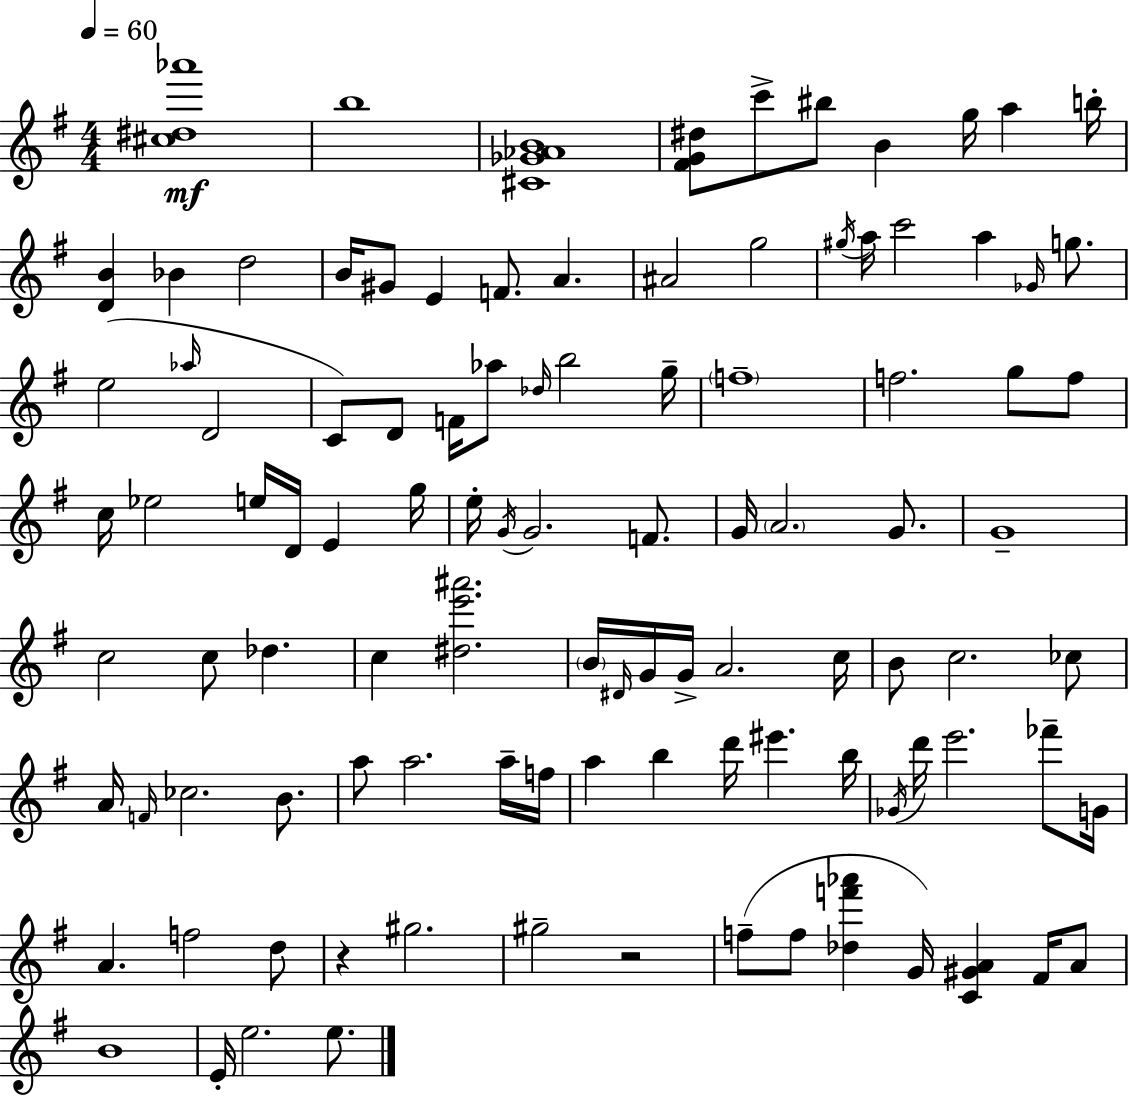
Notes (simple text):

[C#5,D#5,Ab6]/w B5/w [C#4,Gb4,Ab4,B4]/w [F#4,G4,D#5]/e C6/e B#5/e B4/q G5/s A5/q B5/s [D4,B4]/q Bb4/q D5/h B4/s G#4/e E4/q F4/e. A4/q. A#4/h G5/h {G#5/s} A5/s C6/h A5/q {Gb4/s} G5/e. E5/h {Ab5/s} D4/h C4/e D4/e F4/s Ab5/e {Db5/s} B5/h G5/s F5/w F5/h. G5/e F5/e C5/s Eb5/h E5/s D4/s E4/q G5/s E5/s {G4/s} G4/h. F4/e. G4/s A4/h. G4/e. G4/w C5/h C5/e Db5/q. C5/q [D#5,E6,A#6]/h. B4/s {D#4/s} G4/s G4/s A4/h. C5/s B4/e C5/h. Cb5/e A4/s {F4/s} Cb5/h. B4/e. A5/e A5/h. A5/s F5/s A5/q B5/q D6/s E#6/q. B5/s {Gb4/s} D6/s E6/h. Fb6/e G4/s A4/q. F5/h D5/e R/q G#5/h. G#5/h R/h F5/e F5/e [Db5,F6,Ab6]/q G4/s [C4,G#4,A4]/q F#4/s A4/e B4/w E4/s E5/h. E5/e.